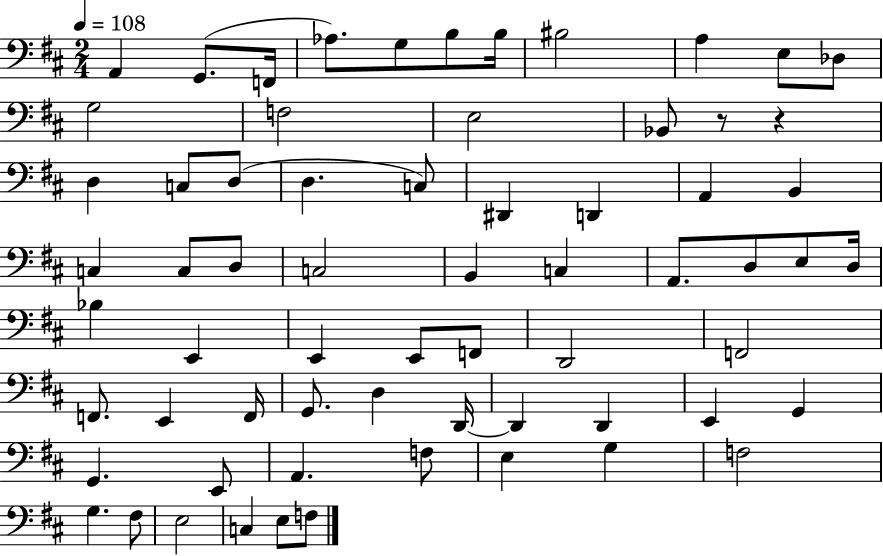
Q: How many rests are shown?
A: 2